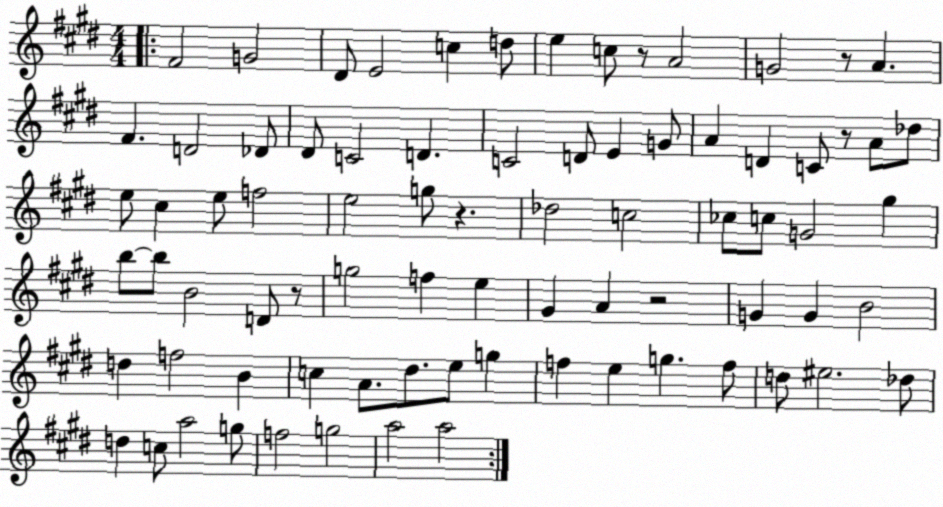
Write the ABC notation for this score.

X:1
T:
M:4/4
L:1/8
K:E
|: F4 =G4 | D E4 =c2 =d | e2 =c z A4 | =G4 z A3 |
F3 =D4 _D | D =C4 =D3 | =C4 =D E2 =G | A2 =D2 =C z A _d |
e c2 e =f4 | e4 =g z3 | _d4 =c4 | _c =c =G4 ^g2 |
b- b B4 =D z | =g4 =f2 e2 | G2 A2 z4 | =G2 =G2 B4 |
=d2 =f4 B2 | =c2 A3/2 d3/2 e =g2 | =f2 e2 =g3 =f | =d ^e6 _d |
=d2 =c a4 =g | =f4 =g4 | a4 a4 :|